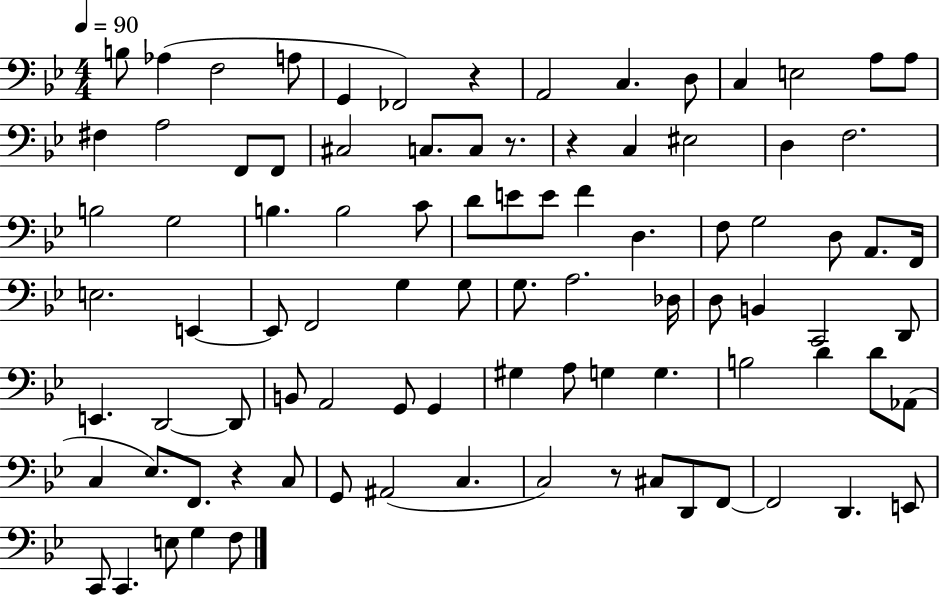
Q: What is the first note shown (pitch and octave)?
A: B3